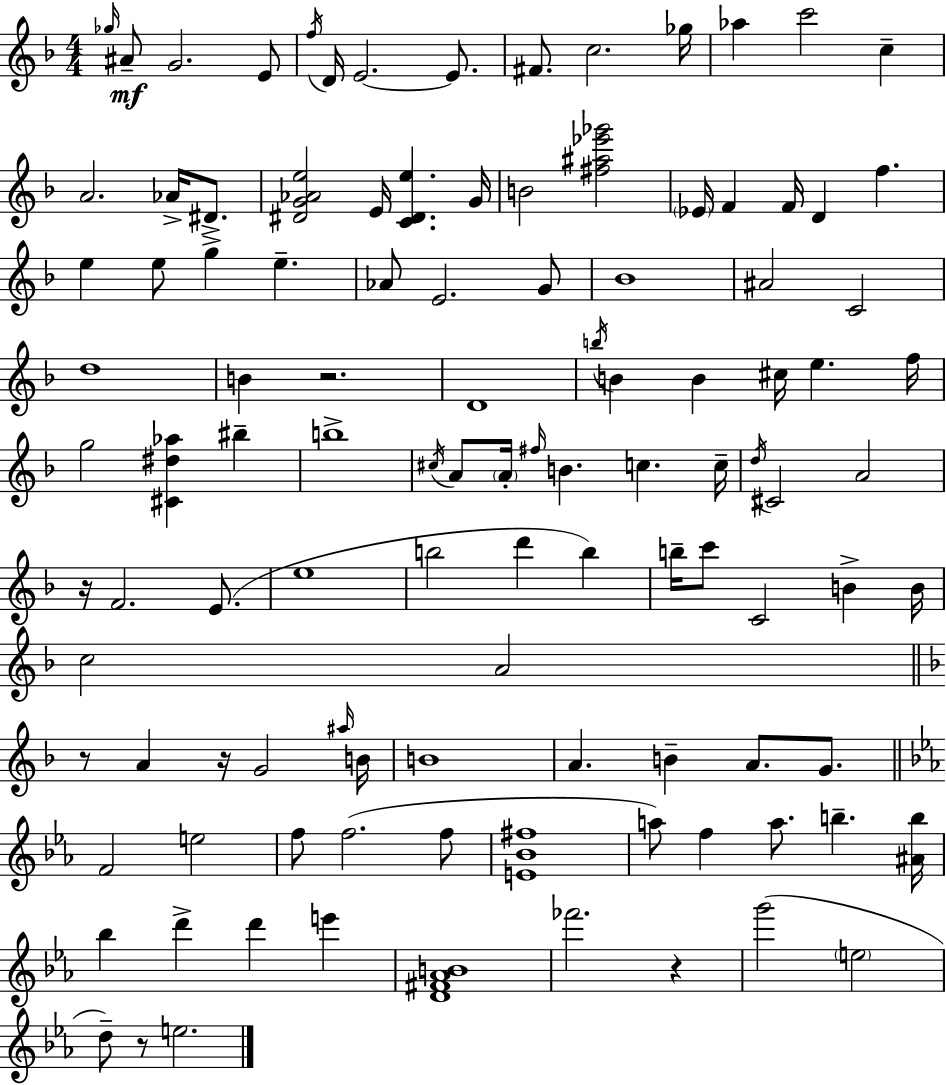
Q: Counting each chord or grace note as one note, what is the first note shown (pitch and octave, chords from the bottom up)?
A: Gb5